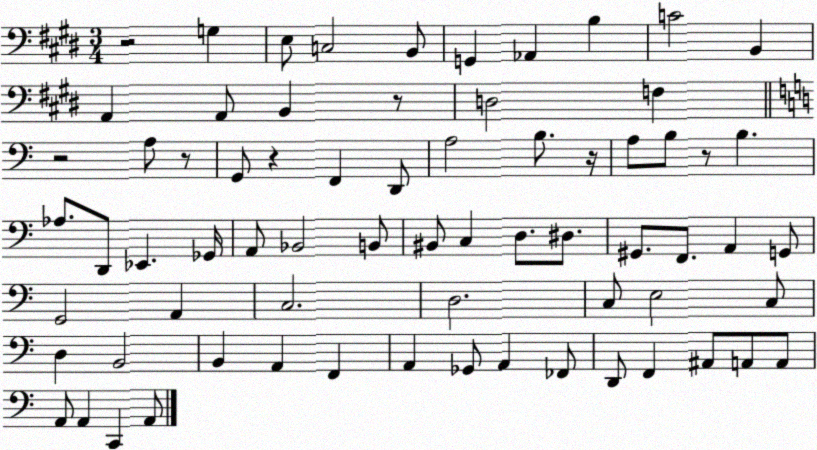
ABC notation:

X:1
T:
M:3/4
L:1/8
K:E clef=bass
z4 =G,2 | E, =C,4 B,, | =G,,2 _A,,2 B,2 | =C4 B,,2 |
A,,2 A,, B,,2 z | =D,4 =F,2 ||
K:Am clef=bass
z4 A, z | G,, z2 F,,2 D,, | A,4 B,3/2 z/2 | A, B, z B,3 |
_A,3/2 D,, _E,,3 _G,,/2 | A,, _B,,4 =B,, | ^B,, C,2 D,3/2 ^D,3/2 | ^G,,3/2 F,,3/2 A,,2 =G,, |
G,,4 A,,2 | C,6 | D,6 | C, E,4 C, |
D,2 B,,4 | B,,2 A,,2 F,,2 | A,,2 _G,, A,,2 _F,, | D,, F,,2 ^A,, =A,, =A,, |
A,, A,,2 C,,2 A,, |]